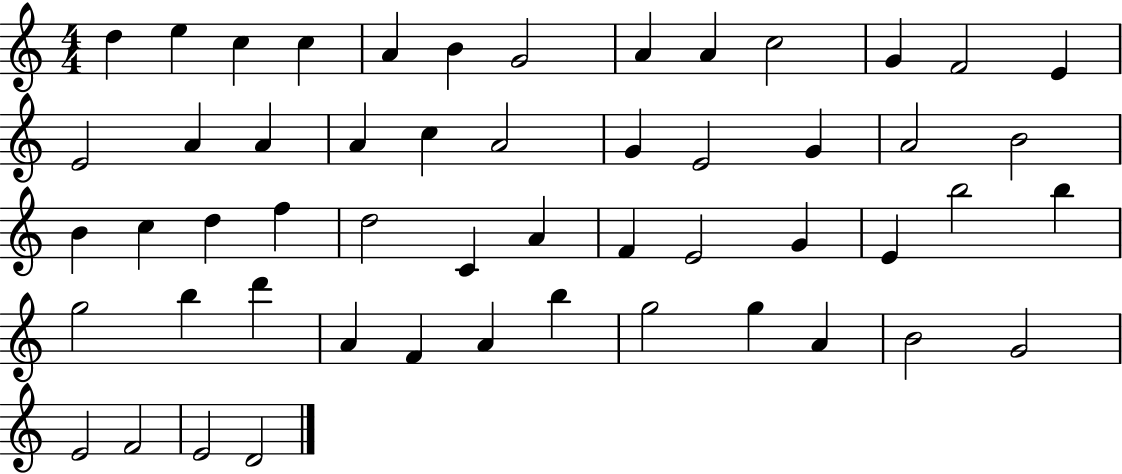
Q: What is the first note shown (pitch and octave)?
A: D5